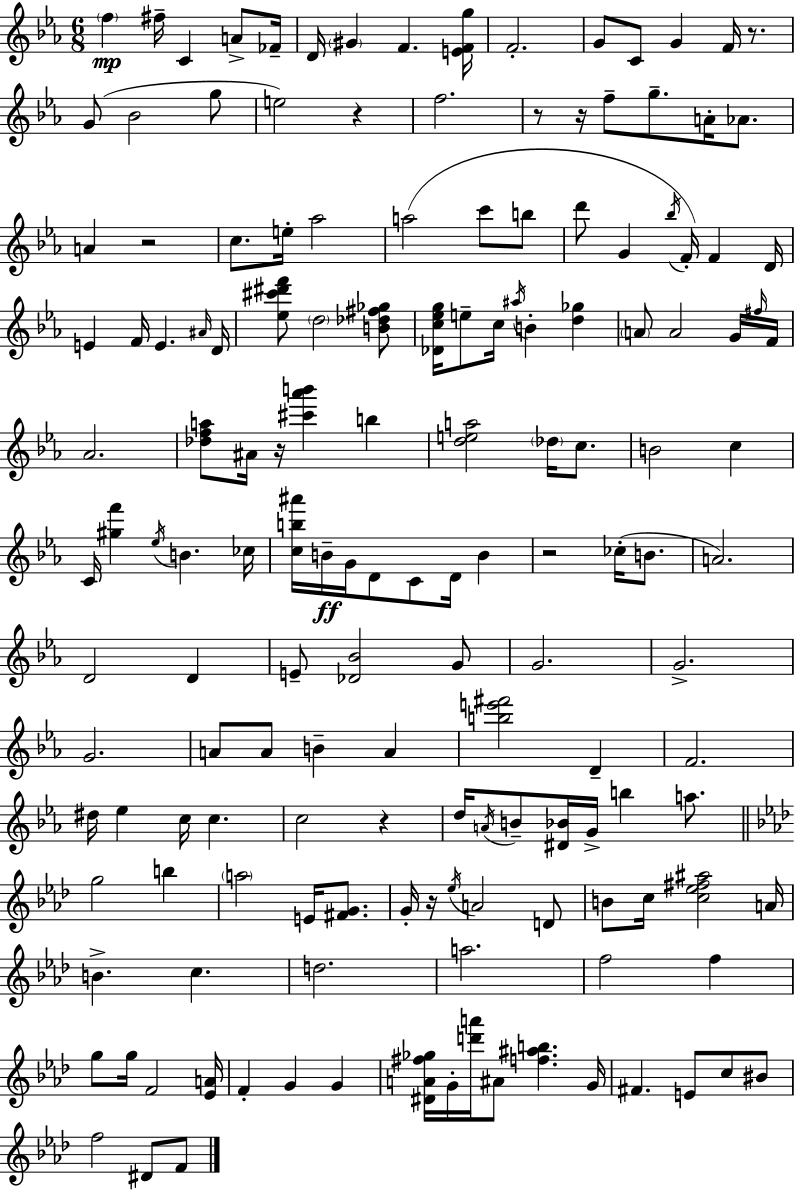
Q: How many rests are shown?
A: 9